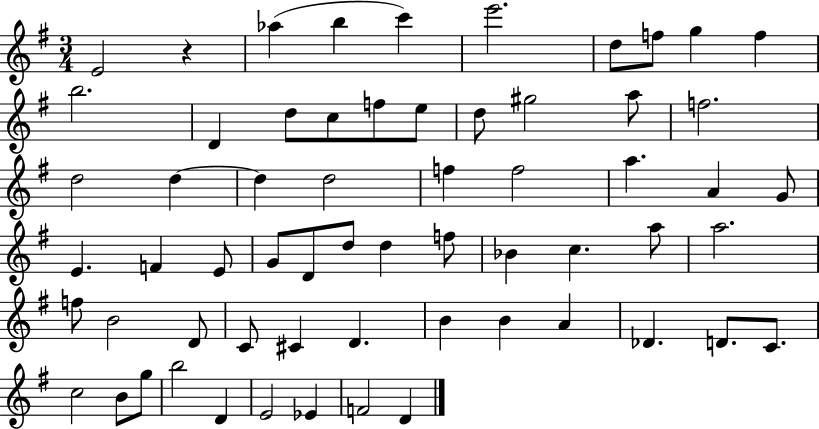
X:1
T:
M:3/4
L:1/8
K:G
E4 z2 | (_a2 b2 c'2) | e'6 | d =f g2 =f2 |
b6 | D2 d c =f e | d ^g4 a | =f6 |
d4 d2- | d2 d4 | =f2 =f4 | a3 A2 G |
E3 =F2 E | G D d d2 =f | _B2 c3 a | a6 |
=f B4 D | C ^C2 D3 | B2 B2 A2 | _D3 =D3/2 C3/2 |
c4 B g | b4 D2 | E4 _E2 | =F4 D2 |]